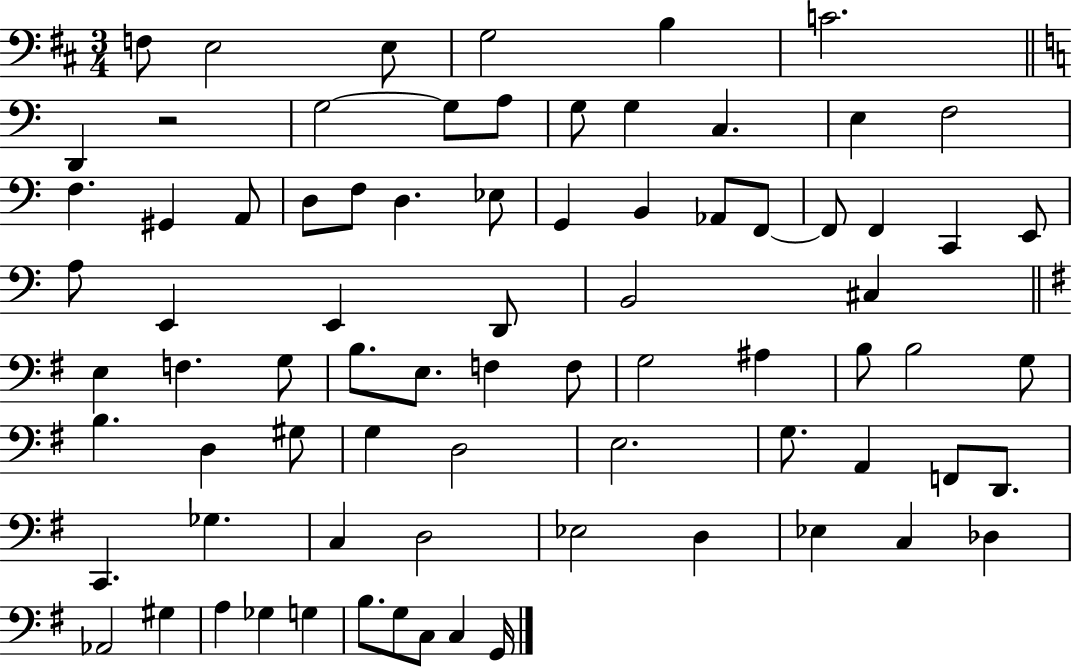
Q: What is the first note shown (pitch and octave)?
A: F3